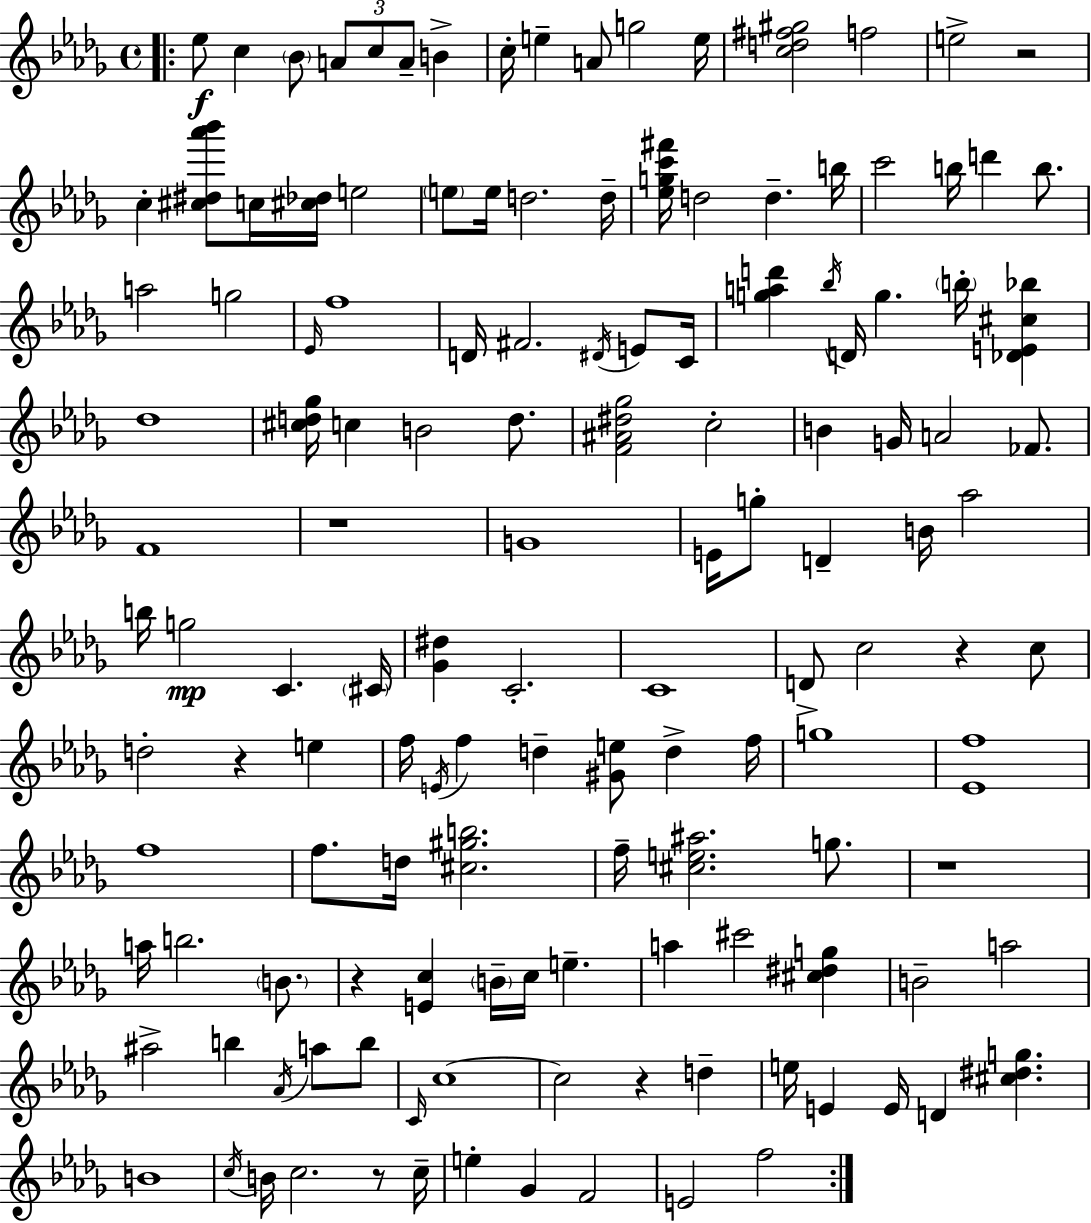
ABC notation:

X:1
T:
M:C
L:1/8
K:Bbm
|: !f!e c2 B (3=A c !tenuto!=A !accent!=B2 | .c/2 !tenuto!=e2 =A =g4 =e/2 | [c=d^f^g]4 =f4 | !accent!=e4 z4 |
.c2 [^c^da'b'] =c/2 [^c_d]/2 =e4 | =e =e/2 =d6 !tenuto!=d/2 | [e=gc'^f']/2 =d4 !tenuto!=d3 =b/2 | c'4 =b/2 =d'2 =b3/2 |
=a4 =g4 | {E/2} f8 | =D/2 ^F6 {/^D/2} =E C/2 | [=g=a=d']2 {/b/2} =D/2 =g3 .=b/2 [_D=E^c_b]2 |
d8 | [^c=dg]/2 =c2 =B4 =d3/2 | [F^A^dg]4 .c4 | =B2 =G/2 =A4 _F3/2 |
F8 | z8 | =G8 | =E/2 .=g !tenuto!=D2 =B/2 a4 |
=b/2 !mp!=g4 C3 ^C/2 | [G^d]2 .C6 | C8 | !accent!=D c4 z2 c |
.=d4 z2 =e2 | f/2 {/=E/2} f2 !tenuto!=d2 [^G=e] !accent!=d2 f/2 | =g8 | [Ef]8 |
f8 | f3/2 =d/2 [^c^g=b]6 | !tenuto!f/2 [^c=e^a]6 =g3/2 | z8 |
=a/2 =b6 =B3/2 | z2 [=Ec]2 !tenuto!=B/2 c/2 !tenuto!=e3 | =a2 ^c'4 [^c^d=g]2 | !tenuto!=B4 =a4 |
!accent!^a4 =b2 {/_A/2} =a =b | {C/2} c8- | c4 z2 !tenuto!=d2 | =e/2 =E2 =E/2 =D2 [^c^d=g]3 |
=B8 | {/c/2} =B/2 c6 z !tenuto!c/2 | .=e2 G2 F4 | =E4 f4 :|